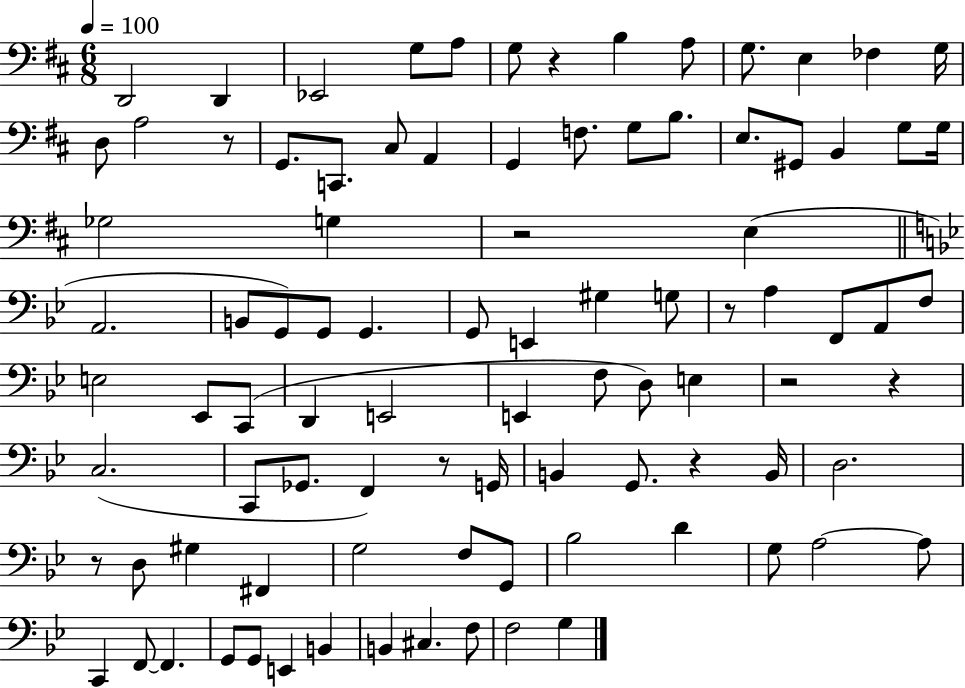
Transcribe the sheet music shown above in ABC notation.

X:1
T:
M:6/8
L:1/8
Q:1/4=100
K:D clef=bass
D,,4 D,,2 | _E,,4 G, A, | G, z2 B,2 A, | G,3/2 E,2 _F,2 G,/2 |
D, A,4 z | G,,3/2 =C,,3/2 ^C, A,,2 | G,,2 =F,3/2 G, B,3/2 | E,3/2 ^G,, B,,2 =G, =G,/2 |
_G,4 =G,2 | z4 (E,2 ||
K:Bb clef=bass
A,,6 | =B,, G,,) G,, G,,3 | G,, =E,,2 ^G,2 =G, | z A,2 F,, A,, F, |
=E,4 _E,, (C,, | D,,2 =E,,4 | =E,,2 F, D,) =E,2 | z4 z2 |
(C,6 | C,, _G,,3/2 F,,2) z =G,,/2 | =B,,2 G,,3/2 z2 =B,,/2 | D,6 |
z D, ^G,2 ^F,,2 | G,4 F, G,, | B,4 D2 | G, A,4- A, |
C,,2 F,,- F,,3 | G,, G,, =E,,2 =B,,2 | =B,,2 ^C,3 F, | F,4 G,2 |]